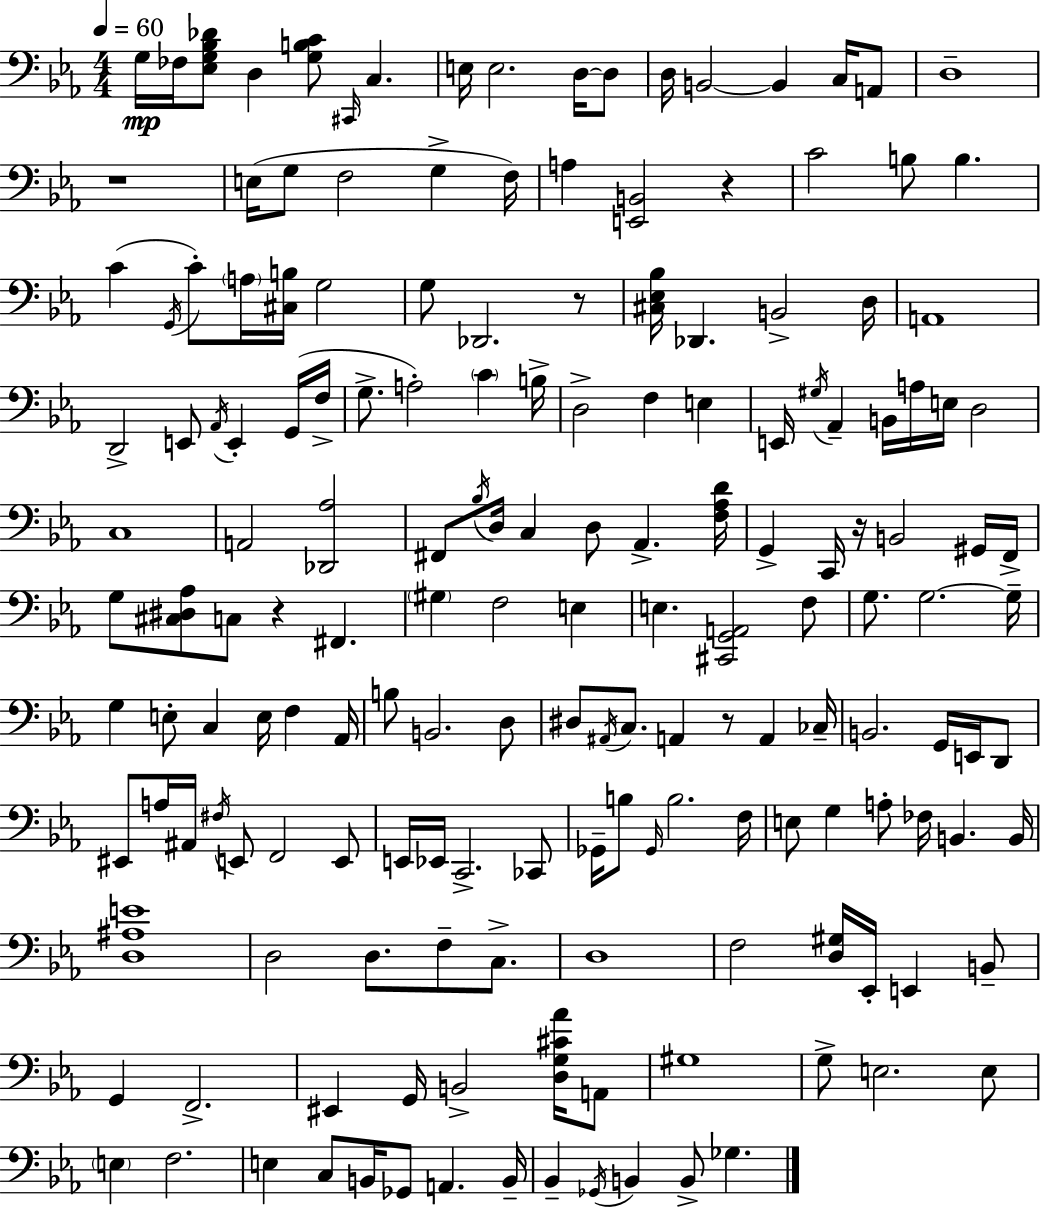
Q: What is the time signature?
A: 4/4